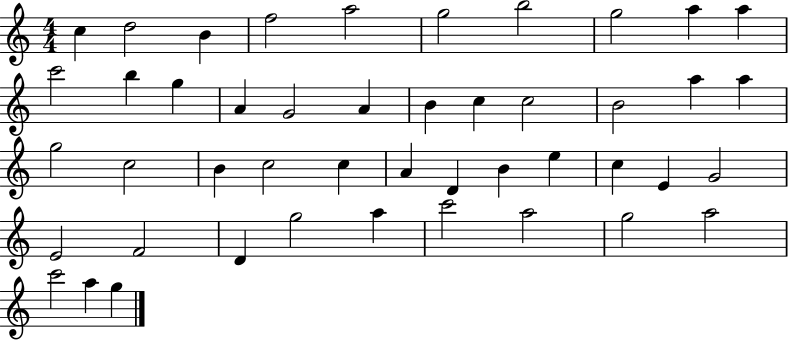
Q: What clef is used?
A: treble